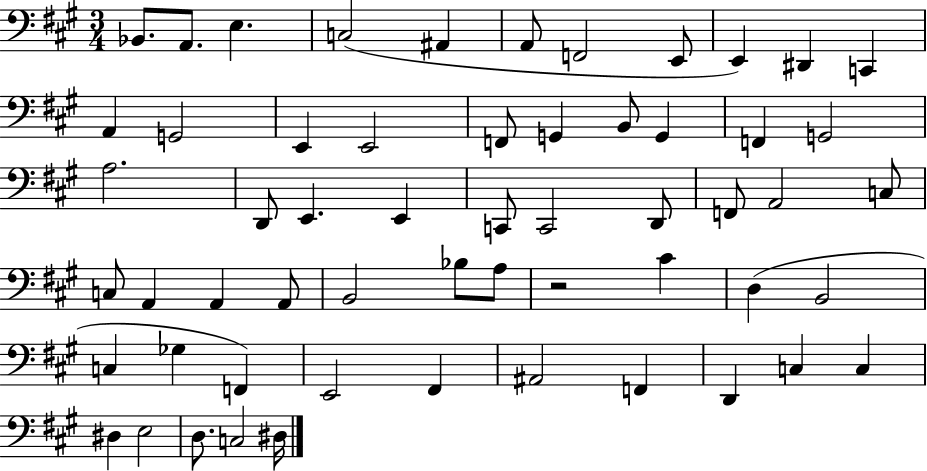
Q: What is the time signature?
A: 3/4